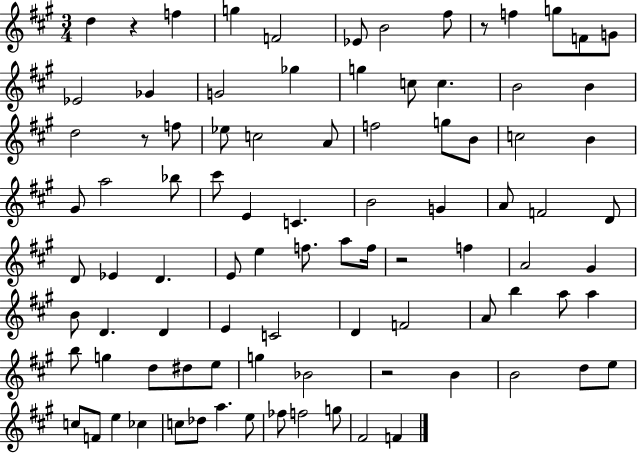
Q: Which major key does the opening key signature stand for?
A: A major